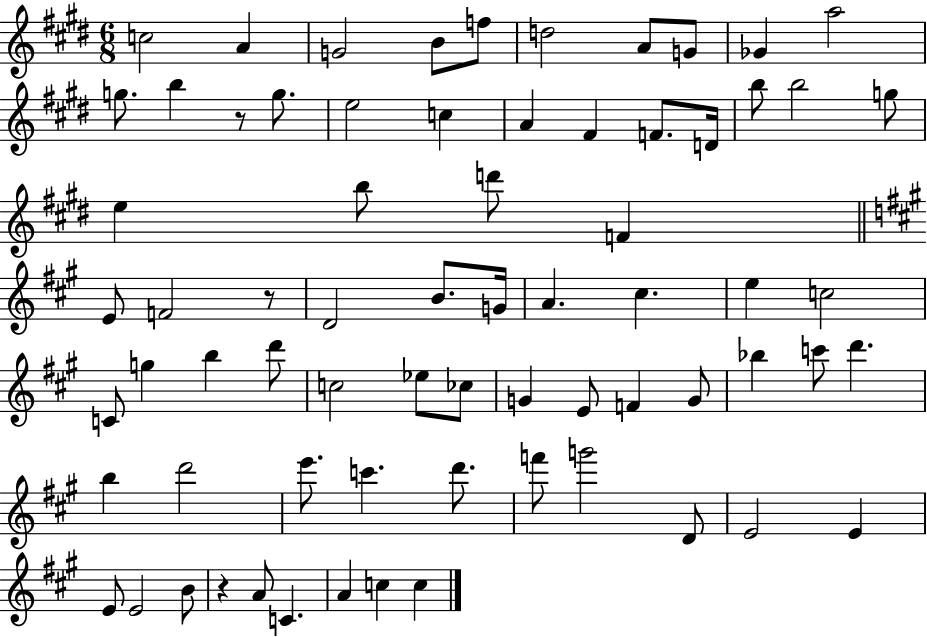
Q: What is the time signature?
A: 6/8